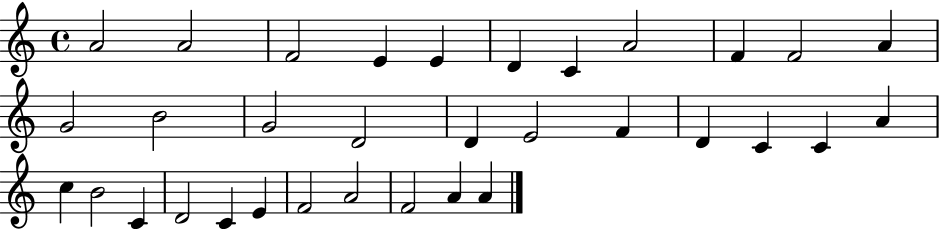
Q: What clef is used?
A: treble